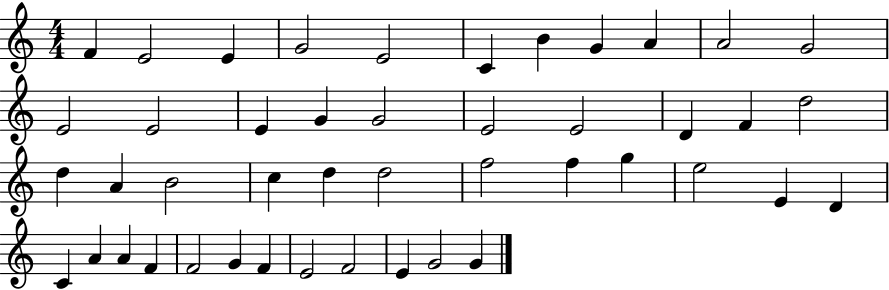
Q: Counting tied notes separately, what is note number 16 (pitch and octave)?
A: G4